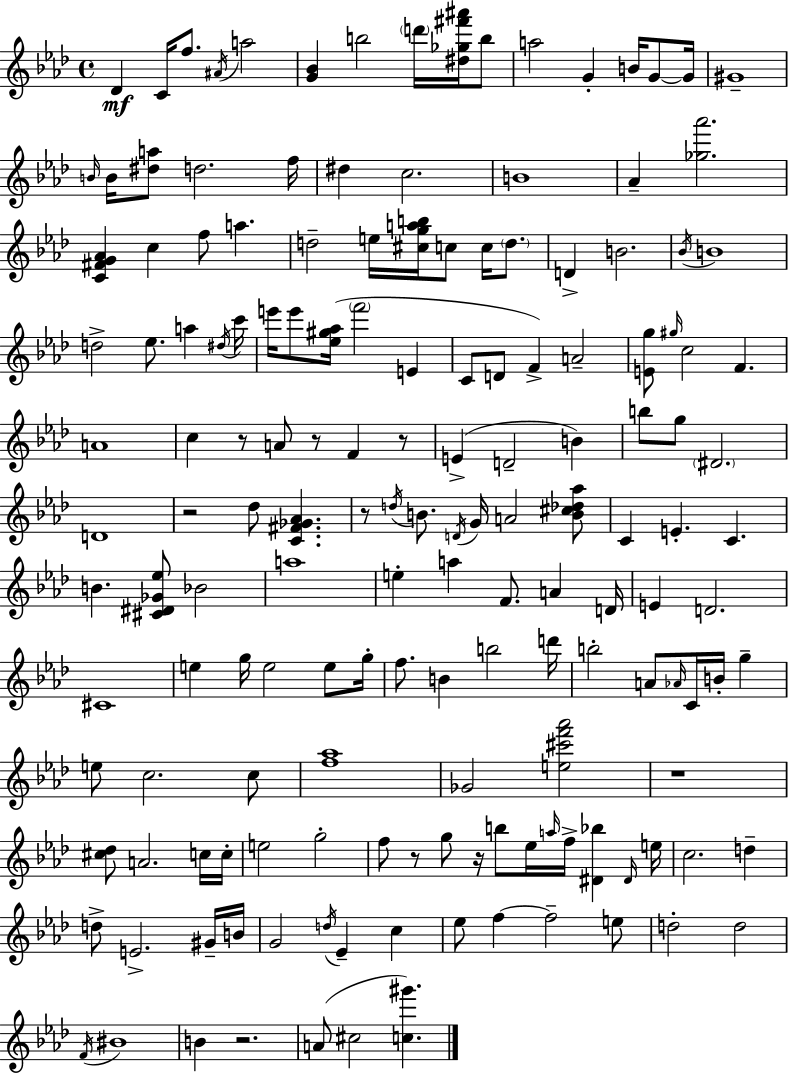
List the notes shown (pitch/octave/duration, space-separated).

Db4/q C4/s F5/e. {A#4/s} A5/h [G4,Bb4]/q B5/h D6/s [D#5,Gb5,F#6,A#6]/s B5/e A5/h G4/q B4/s G4/e G4/s G#4/w {B4/s} B4/s [D#5,A5]/e D5/h. F5/s D#5/q C5/h. B4/w Ab4/q [Gb5,Ab6]/h. [C4,F#4,G4,Ab4]/q C5/q F5/e A5/q. D5/h E5/s [C#5,G5,A5,B5]/s C5/e C5/s D5/e. D4/q B4/h. {Bb4/s} B4/w D5/h Eb5/e. A5/q {D#5/s} C6/s E6/s E6/e [Eb5,G#5,Ab5]/s F6/h E4/q C4/e D4/e F4/q A4/h [E4,G5]/e {G#5/s} C5/h F4/q. A4/w C5/q R/e A4/e R/e F4/q R/e E4/q D4/h B4/q B5/e G5/e D#4/h. D4/w R/h Db5/e [C4,F#4,Gb4,Ab4]/q. R/e {D5/s} B4/e. {D4/s} G4/s A4/h [B4,C#5,Db5,Ab5]/e C4/q E4/q. C4/q. B4/q. [C#4,D#4,Gb4,Eb5]/e Bb4/h A5/w E5/q A5/q F4/e. A4/q D4/s E4/q D4/h. C#4/w E5/q G5/s E5/h E5/e G5/s F5/e. B4/q B5/h D6/s B5/h A4/e {Ab4/s} C4/s B4/s G5/q E5/e C5/h. C5/e [F5,Ab5]/w Gb4/h [E5,C#6,F6,Ab6]/h R/w [C#5,Db5]/e A4/h. C5/s C5/s E5/h G5/h F5/e R/e G5/e R/s B5/e Eb5/s {A5/s} F5/s [D#4,Bb5]/q {D#4/s} E5/s C5/h. D5/q D5/e E4/h. G#4/s B4/s G4/h {D5/s} Eb4/q C5/q Eb5/e F5/q F5/h E5/e D5/h D5/h {F4/s} B#4/w B4/q R/h. A4/e C#5/h [C5,G#6]/q.